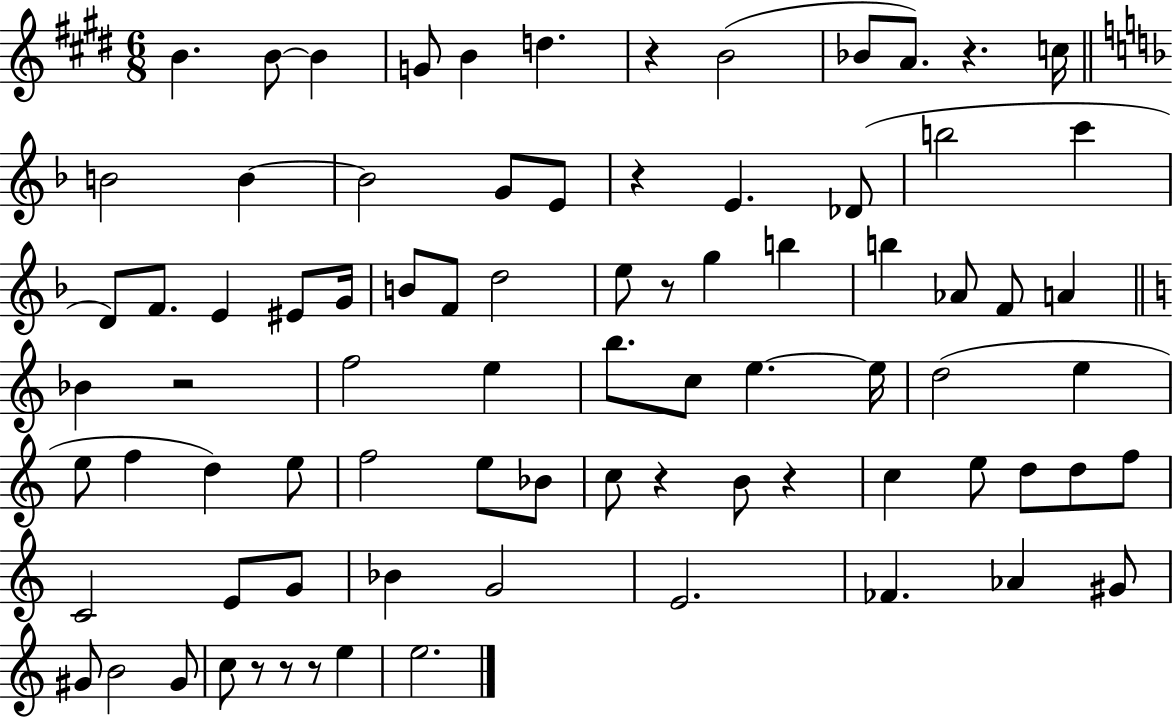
X:1
T:
M:6/8
L:1/8
K:E
B3 B- B2 | =G B2 =d3 | z2 (B4 | _B A3/2) z3 =c/2 ||
K:F
=B4 =B2- | =B4 G E | z2 E3 (_D | =b4 c'2 |
D) F3/2 E2 ^E G/2 | =B F d4 | e z g2 =b2 | =b2 _A F =A2 ||
K:C
_B2 z4 | f4 e2 | b3/2 c e3- e/2 | (d4 e2 |
e f2 d2) e | f4 e _B | c z2 B z2 | c2 e d d f |
C4 E G | _B2 G4 | E6 | _F3 _A2 ^G |
^G B4 ^G | c z z z e2 | e6 |]